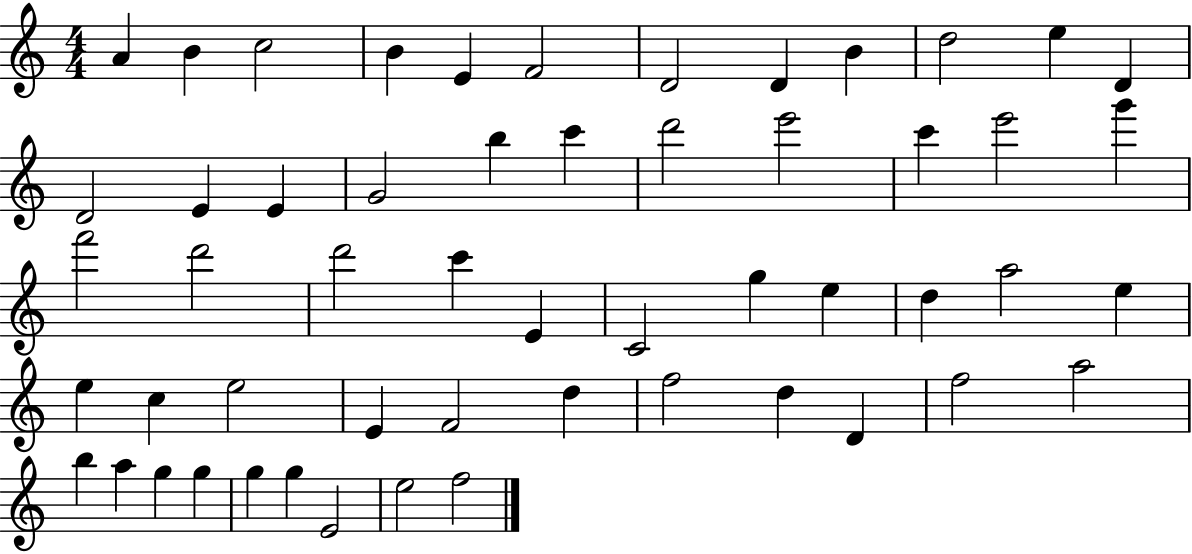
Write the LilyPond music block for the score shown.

{
  \clef treble
  \numericTimeSignature
  \time 4/4
  \key c \major
  a'4 b'4 c''2 | b'4 e'4 f'2 | d'2 d'4 b'4 | d''2 e''4 d'4 | \break d'2 e'4 e'4 | g'2 b''4 c'''4 | d'''2 e'''2 | c'''4 e'''2 g'''4 | \break f'''2 d'''2 | d'''2 c'''4 e'4 | c'2 g''4 e''4 | d''4 a''2 e''4 | \break e''4 c''4 e''2 | e'4 f'2 d''4 | f''2 d''4 d'4 | f''2 a''2 | \break b''4 a''4 g''4 g''4 | g''4 g''4 e'2 | e''2 f''2 | \bar "|."
}